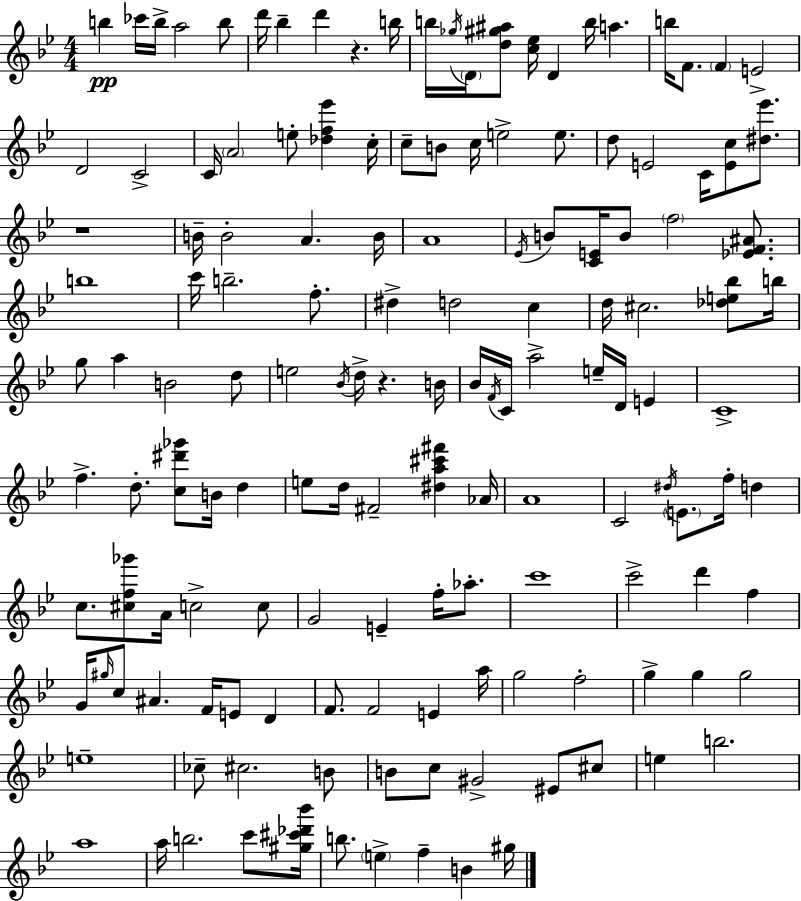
X:1
T:
M:4/4
L:1/8
K:Gm
!pp!=b2 _c'/2 !accent!=b/2 a4 =b | d'/2 !tenuto!b2 d'2 z3 =b/2 | =b/2 {/_g/2} D/2 [d^g^a] [ce]/2 D2 =b/2 =a3 | =b/2 F3/2 F2 !accent!=E4 |
D4 !accent!C4 | C/2 A4 .=e [_df_e']2 .c/2 | !tenuto!c =B c/2 !accent!=e4 =e3/2 | d =E4 C/2 [=Ec] [^d_e']3/2 |
z8 | !tenuto!=B/2 .=B4 A3 =B/2 | A8 | {/E/2} =B [C=E]/2 =B f4 [_EF^A]3/2 |
=b8 | c'/2 !tenuto!=b6 .f3/2 | !accent!^d2 =d4 c2 | d/2 ^c6 [_d=eb] =b/2 |
g a2 =B4 d | =e4 {/B/2} !accent!d/2 z3 =B/2 | B/2 {/F/2} C/2 !accent!a4 !tenuto!=e/2 D/2 =E2 | !accent!C8 |
!accent!f3 .d3/2 [c^d'_g'] =B/2 =d2 | =e d/2 !tenuto!^F4 [^da^c'^f']2 _A/2 | A8 | C4 {/^d/2} =E3/2 .f/2 =d2 |
c3/2 [^cf_g'] A/2 !accent!=c4 =c | G4 !tenuto!=E2 .f/2 ._a3/2 | c'8 | !accent!c'4 d'2 f2 |
G/2 {^g/2} c ^A3 F/2 =E D2 | F3/2 F4 =E2 a/2 | g4 .f4 | !accent!g2 g2 g4 |
!tenuto!=e8 | !tenuto!_c ^c6 =B | =B c !accent!^G4 ^E ^c | =e2 =b6 |
a8 | a/2 =b6 c' [^g^c'_d'_b']/2 | =b3/2 !accent!=e2 !tenuto!f2 =B2 ^g/2 |]